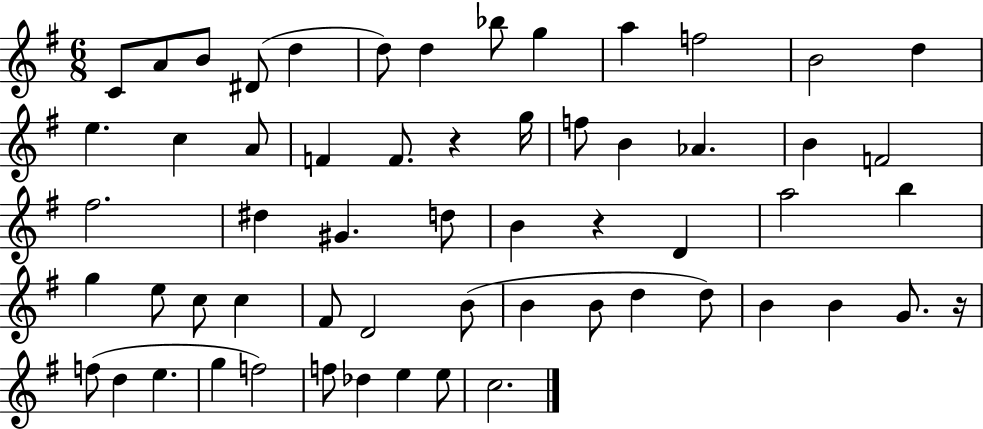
C4/e A4/e B4/e D#4/e D5/q D5/e D5/q Bb5/e G5/q A5/q F5/h B4/h D5/q E5/q. C5/q A4/e F4/q F4/e. R/q G5/s F5/e B4/q Ab4/q. B4/q F4/h F#5/h. D#5/q G#4/q. D5/e B4/q R/q D4/q A5/h B5/q G5/q E5/e C5/e C5/q F#4/e D4/h B4/e B4/q B4/e D5/q D5/e B4/q B4/q G4/e. R/s F5/e D5/q E5/q. G5/q F5/h F5/e Db5/q E5/q E5/e C5/h.